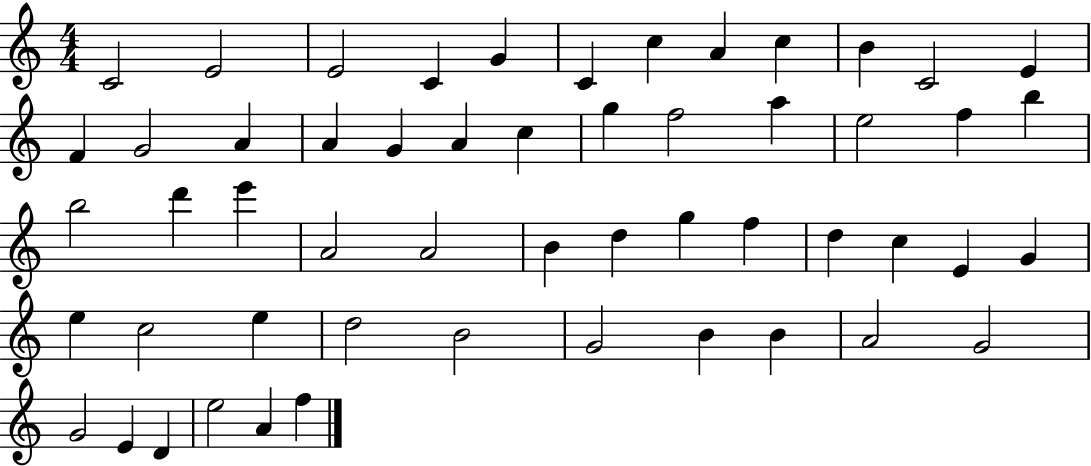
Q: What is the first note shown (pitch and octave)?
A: C4